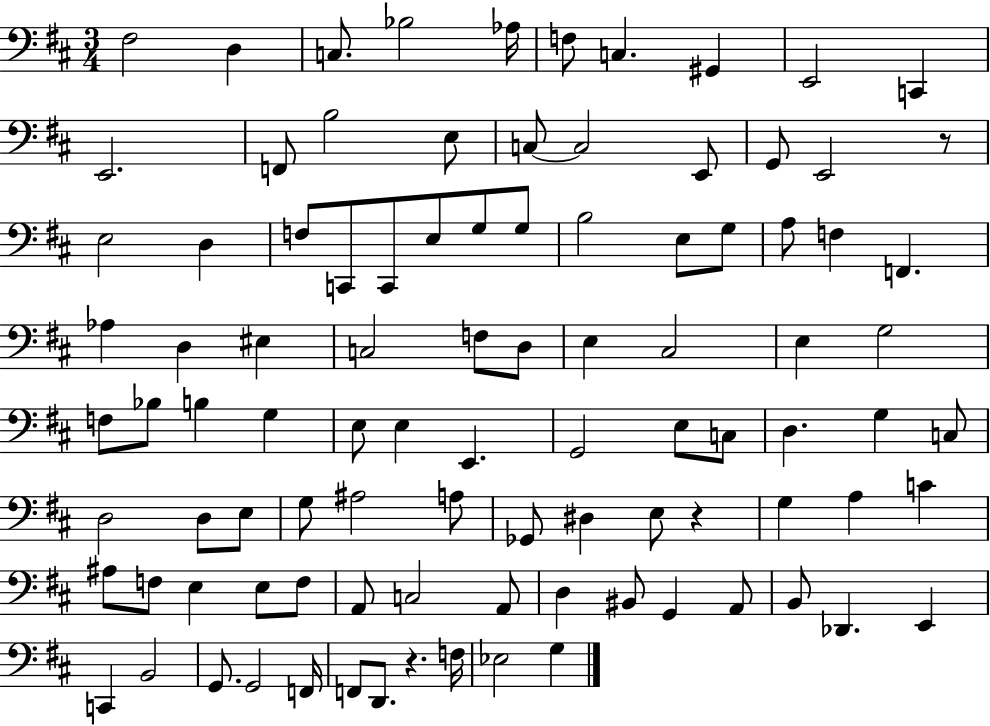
F#3/h D3/q C3/e. Bb3/h Ab3/s F3/e C3/q. G#2/q E2/h C2/q E2/h. F2/e B3/h E3/e C3/e C3/h E2/e G2/e E2/h R/e E3/h D3/q F3/e C2/e C2/e E3/e G3/e G3/e B3/h E3/e G3/e A3/e F3/q F2/q. Ab3/q D3/q E#3/q C3/h F3/e D3/e E3/q C#3/h E3/q G3/h F3/e Bb3/e B3/q G3/q E3/e E3/q E2/q. G2/h E3/e C3/e D3/q. G3/q C3/e D3/h D3/e E3/e G3/e A#3/h A3/e Gb2/e D#3/q E3/e R/q G3/q A3/q C4/q A#3/e F3/e E3/q E3/e F3/e A2/e C3/h A2/e D3/q B#2/e G2/q A2/e B2/e Db2/q. E2/q C2/q B2/h G2/e. G2/h F2/s F2/e D2/e. R/q. F3/s Eb3/h G3/q